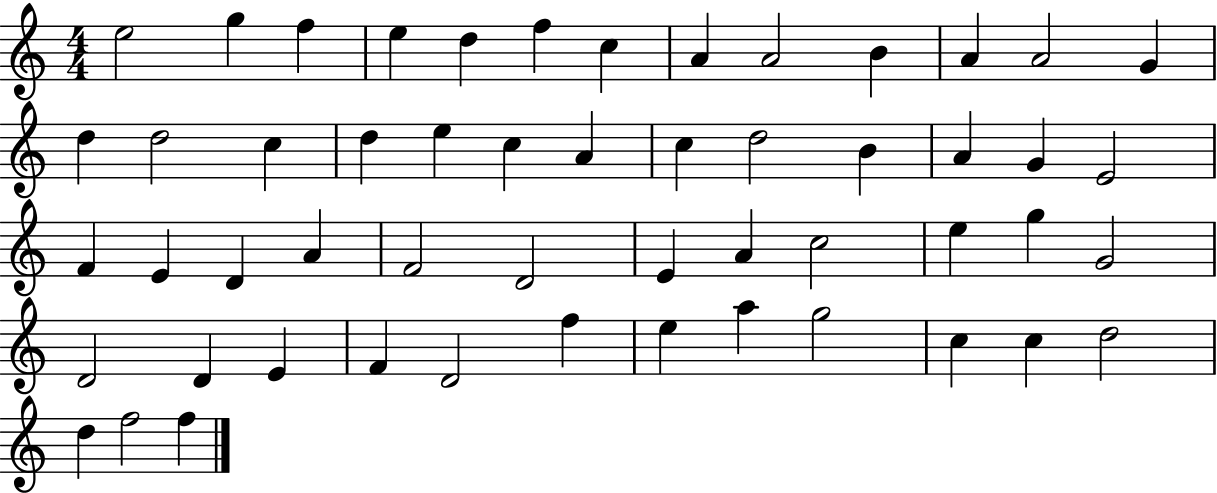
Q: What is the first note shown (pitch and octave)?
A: E5